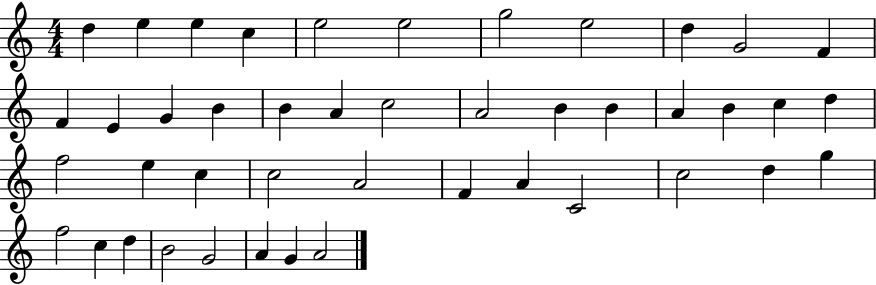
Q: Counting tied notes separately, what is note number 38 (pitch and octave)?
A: C5